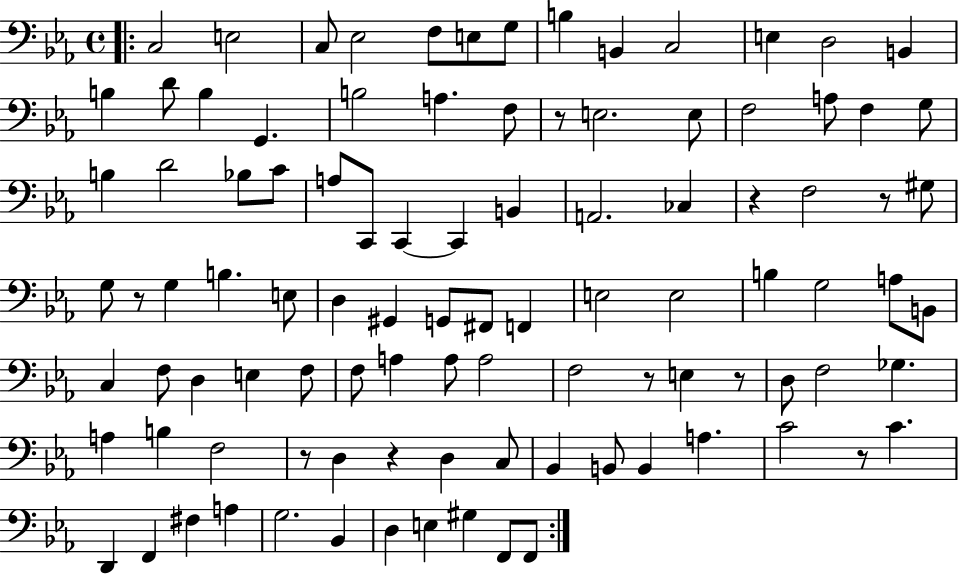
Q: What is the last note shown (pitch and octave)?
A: F2